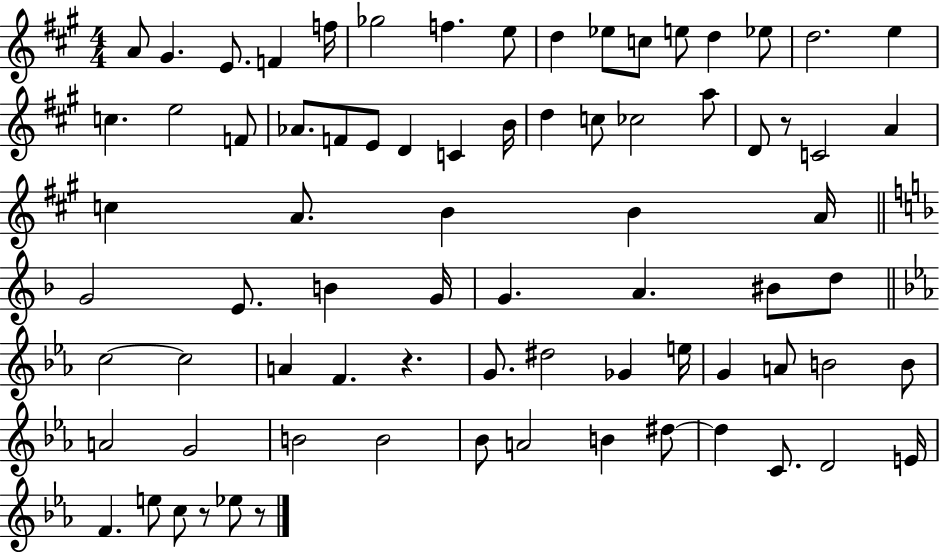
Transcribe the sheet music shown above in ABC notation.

X:1
T:
M:4/4
L:1/8
K:A
A G3 E3/2 =F2 =f/2 | _g4 =f3 e | d2 _e =c =e d2 _e | d6 e2 |
=c3 e4 =F | _A3/2 =F E D2 =C2 B/2 | d2 =c _c4 a | D z =C4 A2 |
=c2 A3/2 B2 B2 A/2 ||
K:Dm
G4 E3/2 =B2 G/2 | G3 A3 ^B d ||
K:Eb
c4- c4 | =A2 F3 z3 | G3/2 ^d4 _G2 =e/2 | G2 =A =B4 =B |
=A4 G4 | =B4 =B4 | B =A4 =B2 ^d- | ^d2 C3/2 =D4 =E/2 |
F3 =e c z _e z |]